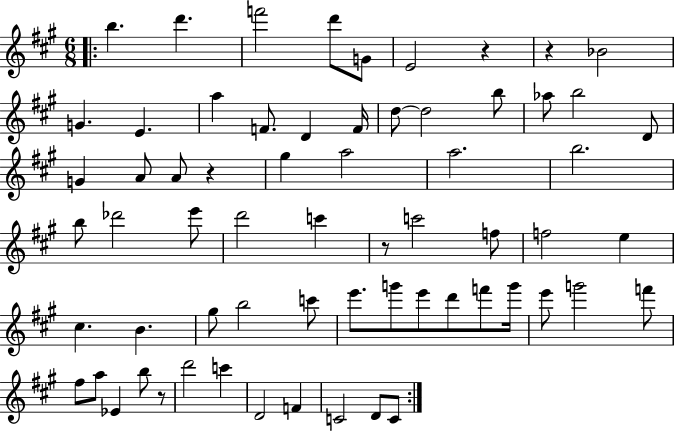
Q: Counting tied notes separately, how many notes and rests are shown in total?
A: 65